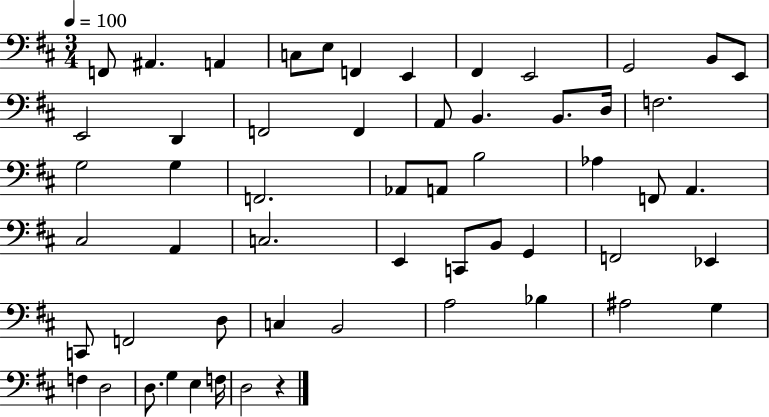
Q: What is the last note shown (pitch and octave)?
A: D3